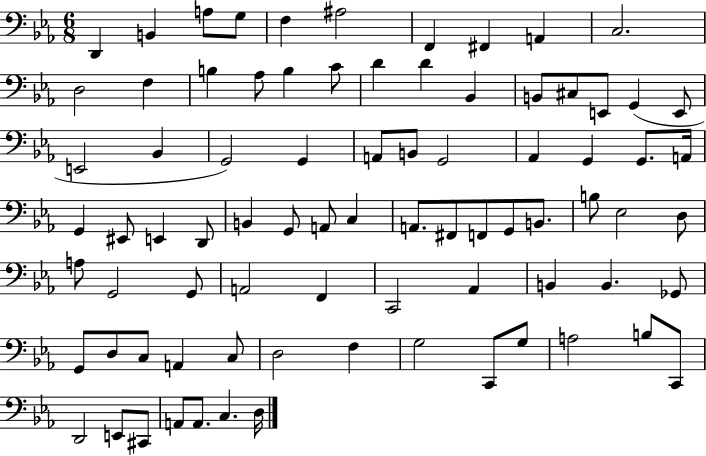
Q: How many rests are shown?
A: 0